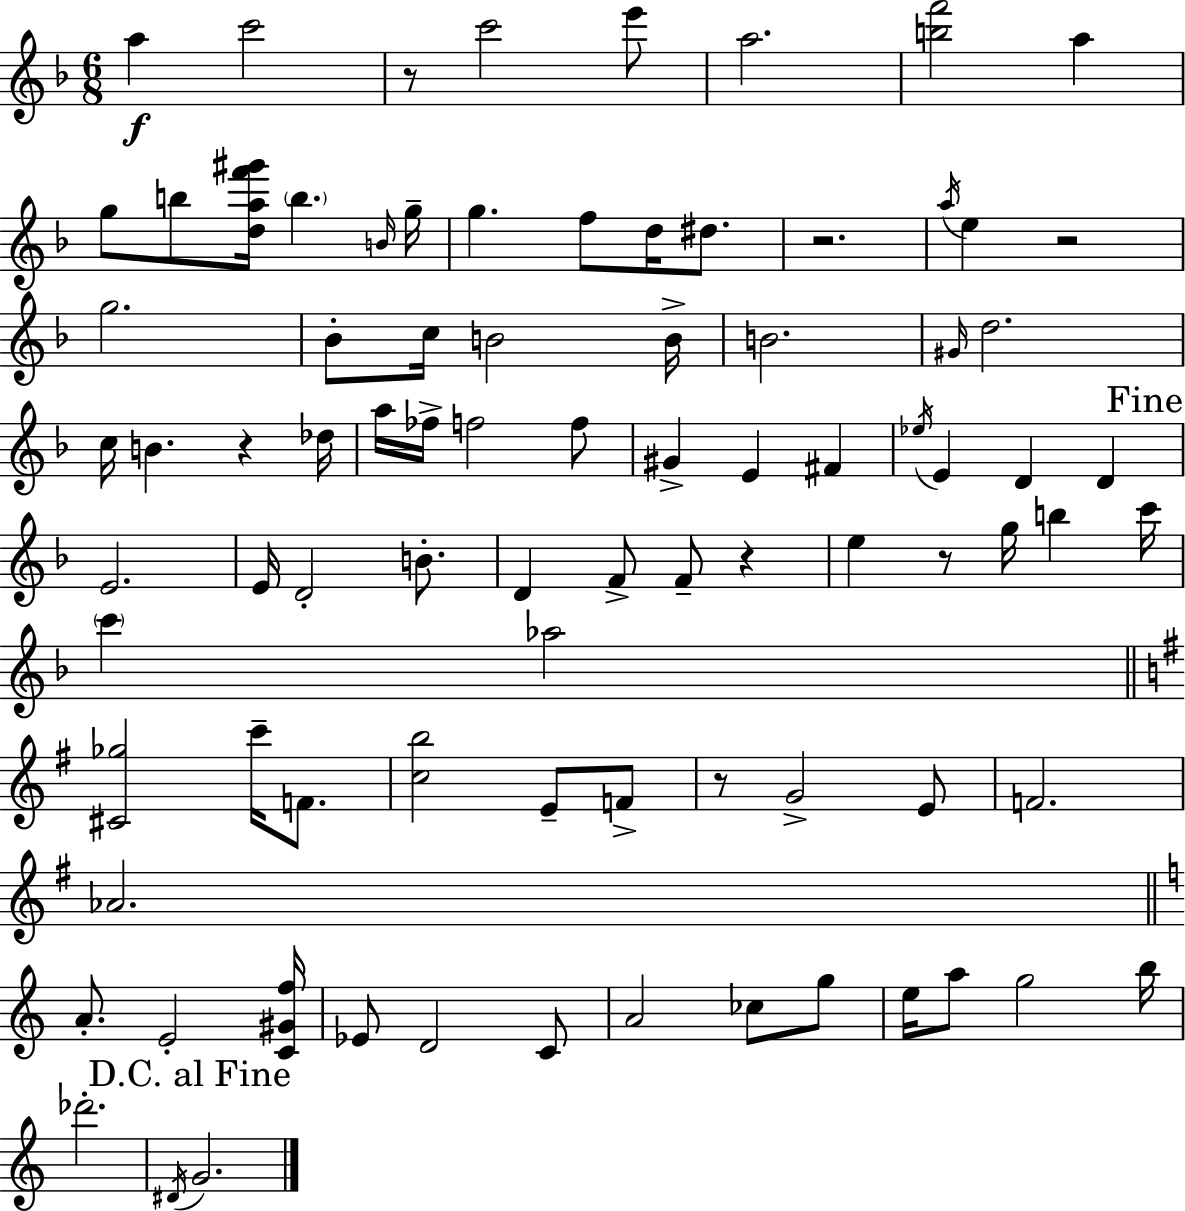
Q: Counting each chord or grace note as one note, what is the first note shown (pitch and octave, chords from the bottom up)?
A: A5